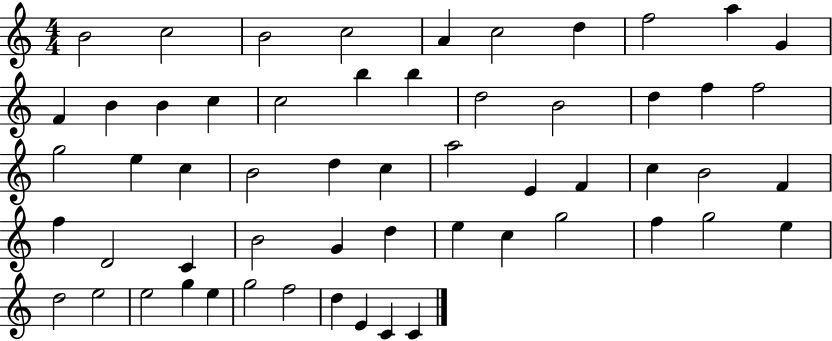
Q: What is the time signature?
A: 4/4